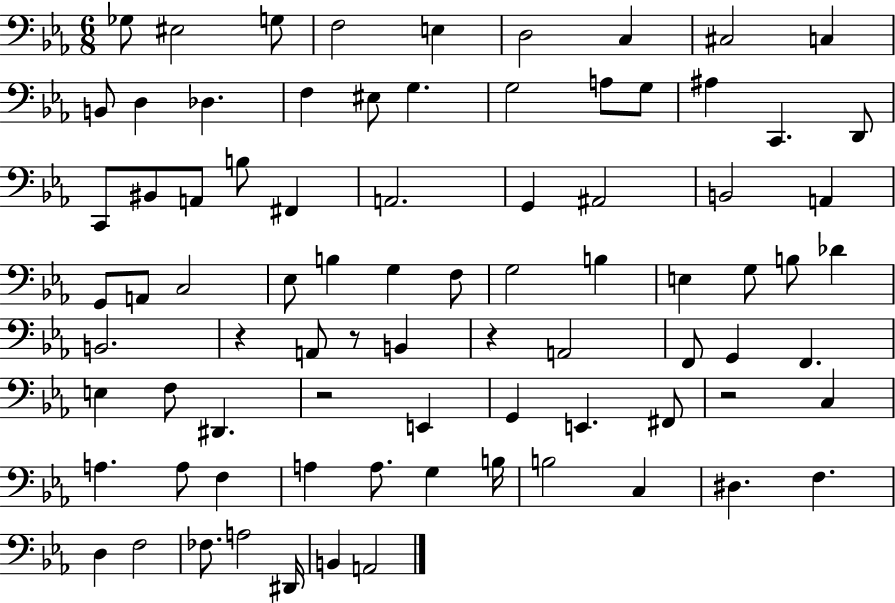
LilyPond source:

{
  \clef bass
  \numericTimeSignature
  \time 6/8
  \key ees \major
  ges8 eis2 g8 | f2 e4 | d2 c4 | cis2 c4 | \break b,8 d4 des4. | f4 eis8 g4. | g2 a8 g8 | ais4 c,4. d,8 | \break c,8 bis,8 a,8 b8 fis,4 | a,2. | g,4 ais,2 | b,2 a,4 | \break g,8 a,8 c2 | ees8 b4 g4 f8 | g2 b4 | e4 g8 b8 des'4 | \break b,2. | r4 a,8 r8 b,4 | r4 a,2 | f,8 g,4 f,4. | \break e4 f8 dis,4. | r2 e,4 | g,4 e,4. fis,8 | r2 c4 | \break a4. a8 f4 | a4 a8. g4 b16 | b2 c4 | dis4. f4. | \break d4 f2 | fes8. a2 dis,16 | b,4 a,2 | \bar "|."
}